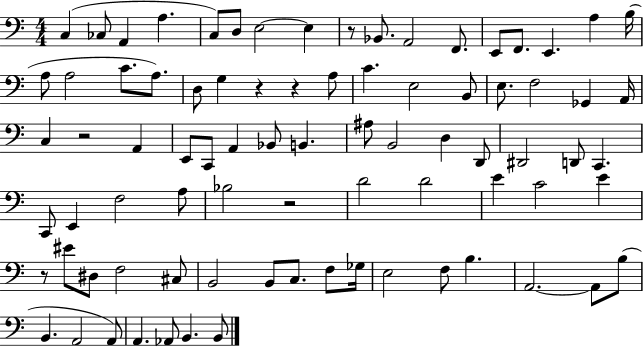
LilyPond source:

{
  \clef bass
  \numericTimeSignature
  \time 4/4
  \key c \major
  c4( ces8 a,4 a4. | c8) d8 e2~ e4 | r8 bes,8. a,2 f,8. | e,8 f,8. e,4. a4 b16( | \break a8 a2 c'8. a8.) | d8 g4 r4 r4 a8 | c'4. e2 b,8 | e8. f2 ges,4 a,16 | \break c4 r2 a,4 | e,8 c,8 a,4 bes,8 b,4. | ais8 b,2 d4 d,8 | dis,2 d,8 c,4. | \break c,8 e,4 f2 a8 | bes2 r2 | d'2 d'2 | e'4 c'2 e'4 | \break r8 eis'8 dis8 f2 cis8 | b,2 b,8 c8. f8 ges16 | e2 f8 b4. | a,2.~ a,8 b8( | \break b,4. a,2 a,8) | a,4. aes,8 b,4. b,8 | \bar "|."
}